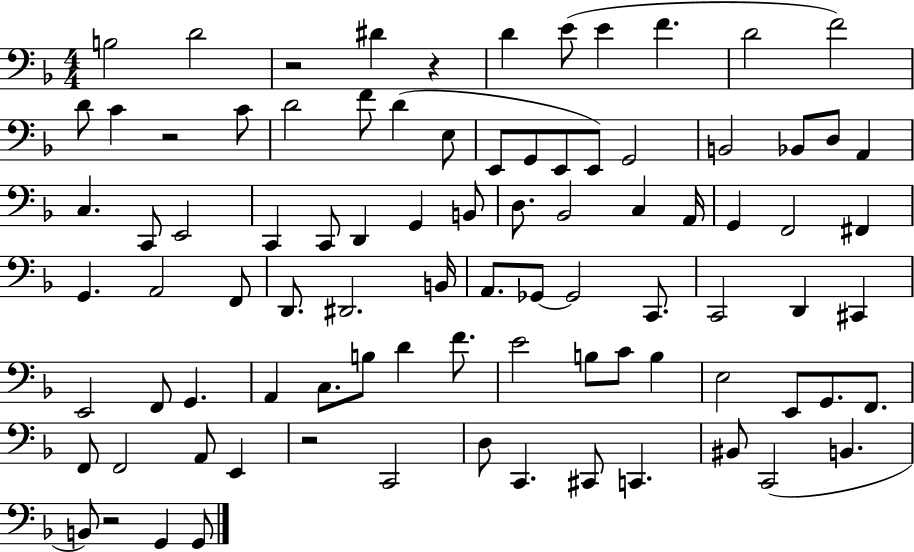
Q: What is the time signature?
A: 4/4